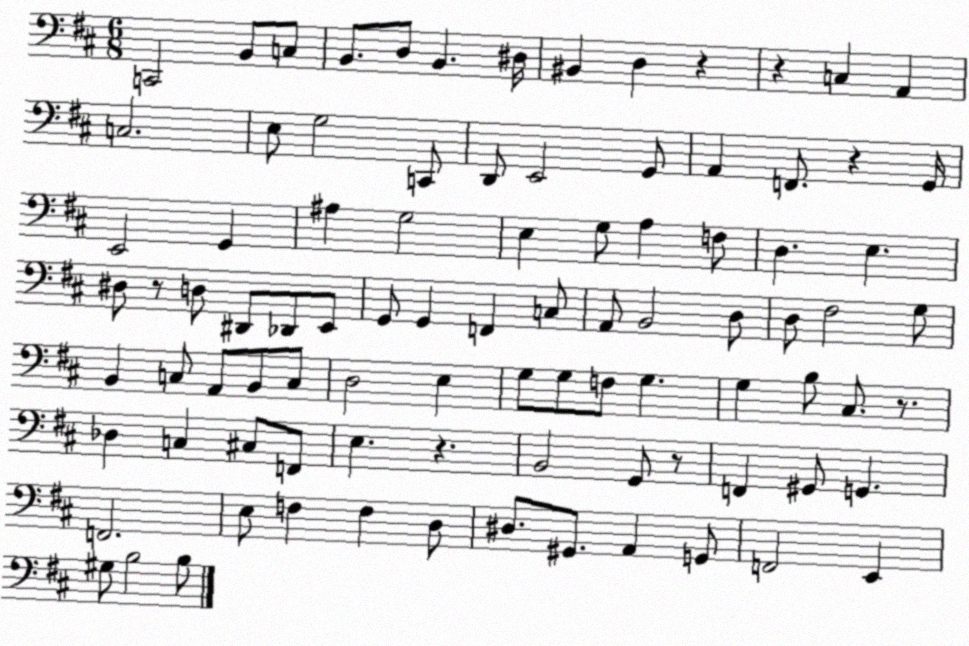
X:1
T:
M:6/8
L:1/8
K:D clef=bass
=C,,4 B,, =C, | B,,3/2 D, B,,3 ^D,/2 | ^B,,2 D,2 z2 | z2 =C,2 A,,2 |
=C,6 | E, G,4 =C,, | D,, E,,4 G,, | A,,2 =F,,3/2 z2 G,,/2 |
E,,4 G,,2 | ^A,2 G,4 | E,2 G, A,2 =F, | D,3 E,3 |
^D, z =D, ^D,, _D,, E,, | G,, G,,2 =F,,2 =C, | A,, B,,4 D, | D, F,4 G, |
B,,2 =C, A,, B,, =C, | D,4 E,2 | G, G, =F, G,3 | G,2 B, C,3/2 z3/2 |
_D,2 =C,2 ^C, =F,, | E,3 z3 | B,,4 G,, z | =F,,2 ^G,, =G,,3 |
=F,,6 | E, =F,2 =F,2 D, | ^D,3/2 ^G,,3/2 A,,2 =G,, | =F,,4 E,,2 |
^G, B,4 B, |]